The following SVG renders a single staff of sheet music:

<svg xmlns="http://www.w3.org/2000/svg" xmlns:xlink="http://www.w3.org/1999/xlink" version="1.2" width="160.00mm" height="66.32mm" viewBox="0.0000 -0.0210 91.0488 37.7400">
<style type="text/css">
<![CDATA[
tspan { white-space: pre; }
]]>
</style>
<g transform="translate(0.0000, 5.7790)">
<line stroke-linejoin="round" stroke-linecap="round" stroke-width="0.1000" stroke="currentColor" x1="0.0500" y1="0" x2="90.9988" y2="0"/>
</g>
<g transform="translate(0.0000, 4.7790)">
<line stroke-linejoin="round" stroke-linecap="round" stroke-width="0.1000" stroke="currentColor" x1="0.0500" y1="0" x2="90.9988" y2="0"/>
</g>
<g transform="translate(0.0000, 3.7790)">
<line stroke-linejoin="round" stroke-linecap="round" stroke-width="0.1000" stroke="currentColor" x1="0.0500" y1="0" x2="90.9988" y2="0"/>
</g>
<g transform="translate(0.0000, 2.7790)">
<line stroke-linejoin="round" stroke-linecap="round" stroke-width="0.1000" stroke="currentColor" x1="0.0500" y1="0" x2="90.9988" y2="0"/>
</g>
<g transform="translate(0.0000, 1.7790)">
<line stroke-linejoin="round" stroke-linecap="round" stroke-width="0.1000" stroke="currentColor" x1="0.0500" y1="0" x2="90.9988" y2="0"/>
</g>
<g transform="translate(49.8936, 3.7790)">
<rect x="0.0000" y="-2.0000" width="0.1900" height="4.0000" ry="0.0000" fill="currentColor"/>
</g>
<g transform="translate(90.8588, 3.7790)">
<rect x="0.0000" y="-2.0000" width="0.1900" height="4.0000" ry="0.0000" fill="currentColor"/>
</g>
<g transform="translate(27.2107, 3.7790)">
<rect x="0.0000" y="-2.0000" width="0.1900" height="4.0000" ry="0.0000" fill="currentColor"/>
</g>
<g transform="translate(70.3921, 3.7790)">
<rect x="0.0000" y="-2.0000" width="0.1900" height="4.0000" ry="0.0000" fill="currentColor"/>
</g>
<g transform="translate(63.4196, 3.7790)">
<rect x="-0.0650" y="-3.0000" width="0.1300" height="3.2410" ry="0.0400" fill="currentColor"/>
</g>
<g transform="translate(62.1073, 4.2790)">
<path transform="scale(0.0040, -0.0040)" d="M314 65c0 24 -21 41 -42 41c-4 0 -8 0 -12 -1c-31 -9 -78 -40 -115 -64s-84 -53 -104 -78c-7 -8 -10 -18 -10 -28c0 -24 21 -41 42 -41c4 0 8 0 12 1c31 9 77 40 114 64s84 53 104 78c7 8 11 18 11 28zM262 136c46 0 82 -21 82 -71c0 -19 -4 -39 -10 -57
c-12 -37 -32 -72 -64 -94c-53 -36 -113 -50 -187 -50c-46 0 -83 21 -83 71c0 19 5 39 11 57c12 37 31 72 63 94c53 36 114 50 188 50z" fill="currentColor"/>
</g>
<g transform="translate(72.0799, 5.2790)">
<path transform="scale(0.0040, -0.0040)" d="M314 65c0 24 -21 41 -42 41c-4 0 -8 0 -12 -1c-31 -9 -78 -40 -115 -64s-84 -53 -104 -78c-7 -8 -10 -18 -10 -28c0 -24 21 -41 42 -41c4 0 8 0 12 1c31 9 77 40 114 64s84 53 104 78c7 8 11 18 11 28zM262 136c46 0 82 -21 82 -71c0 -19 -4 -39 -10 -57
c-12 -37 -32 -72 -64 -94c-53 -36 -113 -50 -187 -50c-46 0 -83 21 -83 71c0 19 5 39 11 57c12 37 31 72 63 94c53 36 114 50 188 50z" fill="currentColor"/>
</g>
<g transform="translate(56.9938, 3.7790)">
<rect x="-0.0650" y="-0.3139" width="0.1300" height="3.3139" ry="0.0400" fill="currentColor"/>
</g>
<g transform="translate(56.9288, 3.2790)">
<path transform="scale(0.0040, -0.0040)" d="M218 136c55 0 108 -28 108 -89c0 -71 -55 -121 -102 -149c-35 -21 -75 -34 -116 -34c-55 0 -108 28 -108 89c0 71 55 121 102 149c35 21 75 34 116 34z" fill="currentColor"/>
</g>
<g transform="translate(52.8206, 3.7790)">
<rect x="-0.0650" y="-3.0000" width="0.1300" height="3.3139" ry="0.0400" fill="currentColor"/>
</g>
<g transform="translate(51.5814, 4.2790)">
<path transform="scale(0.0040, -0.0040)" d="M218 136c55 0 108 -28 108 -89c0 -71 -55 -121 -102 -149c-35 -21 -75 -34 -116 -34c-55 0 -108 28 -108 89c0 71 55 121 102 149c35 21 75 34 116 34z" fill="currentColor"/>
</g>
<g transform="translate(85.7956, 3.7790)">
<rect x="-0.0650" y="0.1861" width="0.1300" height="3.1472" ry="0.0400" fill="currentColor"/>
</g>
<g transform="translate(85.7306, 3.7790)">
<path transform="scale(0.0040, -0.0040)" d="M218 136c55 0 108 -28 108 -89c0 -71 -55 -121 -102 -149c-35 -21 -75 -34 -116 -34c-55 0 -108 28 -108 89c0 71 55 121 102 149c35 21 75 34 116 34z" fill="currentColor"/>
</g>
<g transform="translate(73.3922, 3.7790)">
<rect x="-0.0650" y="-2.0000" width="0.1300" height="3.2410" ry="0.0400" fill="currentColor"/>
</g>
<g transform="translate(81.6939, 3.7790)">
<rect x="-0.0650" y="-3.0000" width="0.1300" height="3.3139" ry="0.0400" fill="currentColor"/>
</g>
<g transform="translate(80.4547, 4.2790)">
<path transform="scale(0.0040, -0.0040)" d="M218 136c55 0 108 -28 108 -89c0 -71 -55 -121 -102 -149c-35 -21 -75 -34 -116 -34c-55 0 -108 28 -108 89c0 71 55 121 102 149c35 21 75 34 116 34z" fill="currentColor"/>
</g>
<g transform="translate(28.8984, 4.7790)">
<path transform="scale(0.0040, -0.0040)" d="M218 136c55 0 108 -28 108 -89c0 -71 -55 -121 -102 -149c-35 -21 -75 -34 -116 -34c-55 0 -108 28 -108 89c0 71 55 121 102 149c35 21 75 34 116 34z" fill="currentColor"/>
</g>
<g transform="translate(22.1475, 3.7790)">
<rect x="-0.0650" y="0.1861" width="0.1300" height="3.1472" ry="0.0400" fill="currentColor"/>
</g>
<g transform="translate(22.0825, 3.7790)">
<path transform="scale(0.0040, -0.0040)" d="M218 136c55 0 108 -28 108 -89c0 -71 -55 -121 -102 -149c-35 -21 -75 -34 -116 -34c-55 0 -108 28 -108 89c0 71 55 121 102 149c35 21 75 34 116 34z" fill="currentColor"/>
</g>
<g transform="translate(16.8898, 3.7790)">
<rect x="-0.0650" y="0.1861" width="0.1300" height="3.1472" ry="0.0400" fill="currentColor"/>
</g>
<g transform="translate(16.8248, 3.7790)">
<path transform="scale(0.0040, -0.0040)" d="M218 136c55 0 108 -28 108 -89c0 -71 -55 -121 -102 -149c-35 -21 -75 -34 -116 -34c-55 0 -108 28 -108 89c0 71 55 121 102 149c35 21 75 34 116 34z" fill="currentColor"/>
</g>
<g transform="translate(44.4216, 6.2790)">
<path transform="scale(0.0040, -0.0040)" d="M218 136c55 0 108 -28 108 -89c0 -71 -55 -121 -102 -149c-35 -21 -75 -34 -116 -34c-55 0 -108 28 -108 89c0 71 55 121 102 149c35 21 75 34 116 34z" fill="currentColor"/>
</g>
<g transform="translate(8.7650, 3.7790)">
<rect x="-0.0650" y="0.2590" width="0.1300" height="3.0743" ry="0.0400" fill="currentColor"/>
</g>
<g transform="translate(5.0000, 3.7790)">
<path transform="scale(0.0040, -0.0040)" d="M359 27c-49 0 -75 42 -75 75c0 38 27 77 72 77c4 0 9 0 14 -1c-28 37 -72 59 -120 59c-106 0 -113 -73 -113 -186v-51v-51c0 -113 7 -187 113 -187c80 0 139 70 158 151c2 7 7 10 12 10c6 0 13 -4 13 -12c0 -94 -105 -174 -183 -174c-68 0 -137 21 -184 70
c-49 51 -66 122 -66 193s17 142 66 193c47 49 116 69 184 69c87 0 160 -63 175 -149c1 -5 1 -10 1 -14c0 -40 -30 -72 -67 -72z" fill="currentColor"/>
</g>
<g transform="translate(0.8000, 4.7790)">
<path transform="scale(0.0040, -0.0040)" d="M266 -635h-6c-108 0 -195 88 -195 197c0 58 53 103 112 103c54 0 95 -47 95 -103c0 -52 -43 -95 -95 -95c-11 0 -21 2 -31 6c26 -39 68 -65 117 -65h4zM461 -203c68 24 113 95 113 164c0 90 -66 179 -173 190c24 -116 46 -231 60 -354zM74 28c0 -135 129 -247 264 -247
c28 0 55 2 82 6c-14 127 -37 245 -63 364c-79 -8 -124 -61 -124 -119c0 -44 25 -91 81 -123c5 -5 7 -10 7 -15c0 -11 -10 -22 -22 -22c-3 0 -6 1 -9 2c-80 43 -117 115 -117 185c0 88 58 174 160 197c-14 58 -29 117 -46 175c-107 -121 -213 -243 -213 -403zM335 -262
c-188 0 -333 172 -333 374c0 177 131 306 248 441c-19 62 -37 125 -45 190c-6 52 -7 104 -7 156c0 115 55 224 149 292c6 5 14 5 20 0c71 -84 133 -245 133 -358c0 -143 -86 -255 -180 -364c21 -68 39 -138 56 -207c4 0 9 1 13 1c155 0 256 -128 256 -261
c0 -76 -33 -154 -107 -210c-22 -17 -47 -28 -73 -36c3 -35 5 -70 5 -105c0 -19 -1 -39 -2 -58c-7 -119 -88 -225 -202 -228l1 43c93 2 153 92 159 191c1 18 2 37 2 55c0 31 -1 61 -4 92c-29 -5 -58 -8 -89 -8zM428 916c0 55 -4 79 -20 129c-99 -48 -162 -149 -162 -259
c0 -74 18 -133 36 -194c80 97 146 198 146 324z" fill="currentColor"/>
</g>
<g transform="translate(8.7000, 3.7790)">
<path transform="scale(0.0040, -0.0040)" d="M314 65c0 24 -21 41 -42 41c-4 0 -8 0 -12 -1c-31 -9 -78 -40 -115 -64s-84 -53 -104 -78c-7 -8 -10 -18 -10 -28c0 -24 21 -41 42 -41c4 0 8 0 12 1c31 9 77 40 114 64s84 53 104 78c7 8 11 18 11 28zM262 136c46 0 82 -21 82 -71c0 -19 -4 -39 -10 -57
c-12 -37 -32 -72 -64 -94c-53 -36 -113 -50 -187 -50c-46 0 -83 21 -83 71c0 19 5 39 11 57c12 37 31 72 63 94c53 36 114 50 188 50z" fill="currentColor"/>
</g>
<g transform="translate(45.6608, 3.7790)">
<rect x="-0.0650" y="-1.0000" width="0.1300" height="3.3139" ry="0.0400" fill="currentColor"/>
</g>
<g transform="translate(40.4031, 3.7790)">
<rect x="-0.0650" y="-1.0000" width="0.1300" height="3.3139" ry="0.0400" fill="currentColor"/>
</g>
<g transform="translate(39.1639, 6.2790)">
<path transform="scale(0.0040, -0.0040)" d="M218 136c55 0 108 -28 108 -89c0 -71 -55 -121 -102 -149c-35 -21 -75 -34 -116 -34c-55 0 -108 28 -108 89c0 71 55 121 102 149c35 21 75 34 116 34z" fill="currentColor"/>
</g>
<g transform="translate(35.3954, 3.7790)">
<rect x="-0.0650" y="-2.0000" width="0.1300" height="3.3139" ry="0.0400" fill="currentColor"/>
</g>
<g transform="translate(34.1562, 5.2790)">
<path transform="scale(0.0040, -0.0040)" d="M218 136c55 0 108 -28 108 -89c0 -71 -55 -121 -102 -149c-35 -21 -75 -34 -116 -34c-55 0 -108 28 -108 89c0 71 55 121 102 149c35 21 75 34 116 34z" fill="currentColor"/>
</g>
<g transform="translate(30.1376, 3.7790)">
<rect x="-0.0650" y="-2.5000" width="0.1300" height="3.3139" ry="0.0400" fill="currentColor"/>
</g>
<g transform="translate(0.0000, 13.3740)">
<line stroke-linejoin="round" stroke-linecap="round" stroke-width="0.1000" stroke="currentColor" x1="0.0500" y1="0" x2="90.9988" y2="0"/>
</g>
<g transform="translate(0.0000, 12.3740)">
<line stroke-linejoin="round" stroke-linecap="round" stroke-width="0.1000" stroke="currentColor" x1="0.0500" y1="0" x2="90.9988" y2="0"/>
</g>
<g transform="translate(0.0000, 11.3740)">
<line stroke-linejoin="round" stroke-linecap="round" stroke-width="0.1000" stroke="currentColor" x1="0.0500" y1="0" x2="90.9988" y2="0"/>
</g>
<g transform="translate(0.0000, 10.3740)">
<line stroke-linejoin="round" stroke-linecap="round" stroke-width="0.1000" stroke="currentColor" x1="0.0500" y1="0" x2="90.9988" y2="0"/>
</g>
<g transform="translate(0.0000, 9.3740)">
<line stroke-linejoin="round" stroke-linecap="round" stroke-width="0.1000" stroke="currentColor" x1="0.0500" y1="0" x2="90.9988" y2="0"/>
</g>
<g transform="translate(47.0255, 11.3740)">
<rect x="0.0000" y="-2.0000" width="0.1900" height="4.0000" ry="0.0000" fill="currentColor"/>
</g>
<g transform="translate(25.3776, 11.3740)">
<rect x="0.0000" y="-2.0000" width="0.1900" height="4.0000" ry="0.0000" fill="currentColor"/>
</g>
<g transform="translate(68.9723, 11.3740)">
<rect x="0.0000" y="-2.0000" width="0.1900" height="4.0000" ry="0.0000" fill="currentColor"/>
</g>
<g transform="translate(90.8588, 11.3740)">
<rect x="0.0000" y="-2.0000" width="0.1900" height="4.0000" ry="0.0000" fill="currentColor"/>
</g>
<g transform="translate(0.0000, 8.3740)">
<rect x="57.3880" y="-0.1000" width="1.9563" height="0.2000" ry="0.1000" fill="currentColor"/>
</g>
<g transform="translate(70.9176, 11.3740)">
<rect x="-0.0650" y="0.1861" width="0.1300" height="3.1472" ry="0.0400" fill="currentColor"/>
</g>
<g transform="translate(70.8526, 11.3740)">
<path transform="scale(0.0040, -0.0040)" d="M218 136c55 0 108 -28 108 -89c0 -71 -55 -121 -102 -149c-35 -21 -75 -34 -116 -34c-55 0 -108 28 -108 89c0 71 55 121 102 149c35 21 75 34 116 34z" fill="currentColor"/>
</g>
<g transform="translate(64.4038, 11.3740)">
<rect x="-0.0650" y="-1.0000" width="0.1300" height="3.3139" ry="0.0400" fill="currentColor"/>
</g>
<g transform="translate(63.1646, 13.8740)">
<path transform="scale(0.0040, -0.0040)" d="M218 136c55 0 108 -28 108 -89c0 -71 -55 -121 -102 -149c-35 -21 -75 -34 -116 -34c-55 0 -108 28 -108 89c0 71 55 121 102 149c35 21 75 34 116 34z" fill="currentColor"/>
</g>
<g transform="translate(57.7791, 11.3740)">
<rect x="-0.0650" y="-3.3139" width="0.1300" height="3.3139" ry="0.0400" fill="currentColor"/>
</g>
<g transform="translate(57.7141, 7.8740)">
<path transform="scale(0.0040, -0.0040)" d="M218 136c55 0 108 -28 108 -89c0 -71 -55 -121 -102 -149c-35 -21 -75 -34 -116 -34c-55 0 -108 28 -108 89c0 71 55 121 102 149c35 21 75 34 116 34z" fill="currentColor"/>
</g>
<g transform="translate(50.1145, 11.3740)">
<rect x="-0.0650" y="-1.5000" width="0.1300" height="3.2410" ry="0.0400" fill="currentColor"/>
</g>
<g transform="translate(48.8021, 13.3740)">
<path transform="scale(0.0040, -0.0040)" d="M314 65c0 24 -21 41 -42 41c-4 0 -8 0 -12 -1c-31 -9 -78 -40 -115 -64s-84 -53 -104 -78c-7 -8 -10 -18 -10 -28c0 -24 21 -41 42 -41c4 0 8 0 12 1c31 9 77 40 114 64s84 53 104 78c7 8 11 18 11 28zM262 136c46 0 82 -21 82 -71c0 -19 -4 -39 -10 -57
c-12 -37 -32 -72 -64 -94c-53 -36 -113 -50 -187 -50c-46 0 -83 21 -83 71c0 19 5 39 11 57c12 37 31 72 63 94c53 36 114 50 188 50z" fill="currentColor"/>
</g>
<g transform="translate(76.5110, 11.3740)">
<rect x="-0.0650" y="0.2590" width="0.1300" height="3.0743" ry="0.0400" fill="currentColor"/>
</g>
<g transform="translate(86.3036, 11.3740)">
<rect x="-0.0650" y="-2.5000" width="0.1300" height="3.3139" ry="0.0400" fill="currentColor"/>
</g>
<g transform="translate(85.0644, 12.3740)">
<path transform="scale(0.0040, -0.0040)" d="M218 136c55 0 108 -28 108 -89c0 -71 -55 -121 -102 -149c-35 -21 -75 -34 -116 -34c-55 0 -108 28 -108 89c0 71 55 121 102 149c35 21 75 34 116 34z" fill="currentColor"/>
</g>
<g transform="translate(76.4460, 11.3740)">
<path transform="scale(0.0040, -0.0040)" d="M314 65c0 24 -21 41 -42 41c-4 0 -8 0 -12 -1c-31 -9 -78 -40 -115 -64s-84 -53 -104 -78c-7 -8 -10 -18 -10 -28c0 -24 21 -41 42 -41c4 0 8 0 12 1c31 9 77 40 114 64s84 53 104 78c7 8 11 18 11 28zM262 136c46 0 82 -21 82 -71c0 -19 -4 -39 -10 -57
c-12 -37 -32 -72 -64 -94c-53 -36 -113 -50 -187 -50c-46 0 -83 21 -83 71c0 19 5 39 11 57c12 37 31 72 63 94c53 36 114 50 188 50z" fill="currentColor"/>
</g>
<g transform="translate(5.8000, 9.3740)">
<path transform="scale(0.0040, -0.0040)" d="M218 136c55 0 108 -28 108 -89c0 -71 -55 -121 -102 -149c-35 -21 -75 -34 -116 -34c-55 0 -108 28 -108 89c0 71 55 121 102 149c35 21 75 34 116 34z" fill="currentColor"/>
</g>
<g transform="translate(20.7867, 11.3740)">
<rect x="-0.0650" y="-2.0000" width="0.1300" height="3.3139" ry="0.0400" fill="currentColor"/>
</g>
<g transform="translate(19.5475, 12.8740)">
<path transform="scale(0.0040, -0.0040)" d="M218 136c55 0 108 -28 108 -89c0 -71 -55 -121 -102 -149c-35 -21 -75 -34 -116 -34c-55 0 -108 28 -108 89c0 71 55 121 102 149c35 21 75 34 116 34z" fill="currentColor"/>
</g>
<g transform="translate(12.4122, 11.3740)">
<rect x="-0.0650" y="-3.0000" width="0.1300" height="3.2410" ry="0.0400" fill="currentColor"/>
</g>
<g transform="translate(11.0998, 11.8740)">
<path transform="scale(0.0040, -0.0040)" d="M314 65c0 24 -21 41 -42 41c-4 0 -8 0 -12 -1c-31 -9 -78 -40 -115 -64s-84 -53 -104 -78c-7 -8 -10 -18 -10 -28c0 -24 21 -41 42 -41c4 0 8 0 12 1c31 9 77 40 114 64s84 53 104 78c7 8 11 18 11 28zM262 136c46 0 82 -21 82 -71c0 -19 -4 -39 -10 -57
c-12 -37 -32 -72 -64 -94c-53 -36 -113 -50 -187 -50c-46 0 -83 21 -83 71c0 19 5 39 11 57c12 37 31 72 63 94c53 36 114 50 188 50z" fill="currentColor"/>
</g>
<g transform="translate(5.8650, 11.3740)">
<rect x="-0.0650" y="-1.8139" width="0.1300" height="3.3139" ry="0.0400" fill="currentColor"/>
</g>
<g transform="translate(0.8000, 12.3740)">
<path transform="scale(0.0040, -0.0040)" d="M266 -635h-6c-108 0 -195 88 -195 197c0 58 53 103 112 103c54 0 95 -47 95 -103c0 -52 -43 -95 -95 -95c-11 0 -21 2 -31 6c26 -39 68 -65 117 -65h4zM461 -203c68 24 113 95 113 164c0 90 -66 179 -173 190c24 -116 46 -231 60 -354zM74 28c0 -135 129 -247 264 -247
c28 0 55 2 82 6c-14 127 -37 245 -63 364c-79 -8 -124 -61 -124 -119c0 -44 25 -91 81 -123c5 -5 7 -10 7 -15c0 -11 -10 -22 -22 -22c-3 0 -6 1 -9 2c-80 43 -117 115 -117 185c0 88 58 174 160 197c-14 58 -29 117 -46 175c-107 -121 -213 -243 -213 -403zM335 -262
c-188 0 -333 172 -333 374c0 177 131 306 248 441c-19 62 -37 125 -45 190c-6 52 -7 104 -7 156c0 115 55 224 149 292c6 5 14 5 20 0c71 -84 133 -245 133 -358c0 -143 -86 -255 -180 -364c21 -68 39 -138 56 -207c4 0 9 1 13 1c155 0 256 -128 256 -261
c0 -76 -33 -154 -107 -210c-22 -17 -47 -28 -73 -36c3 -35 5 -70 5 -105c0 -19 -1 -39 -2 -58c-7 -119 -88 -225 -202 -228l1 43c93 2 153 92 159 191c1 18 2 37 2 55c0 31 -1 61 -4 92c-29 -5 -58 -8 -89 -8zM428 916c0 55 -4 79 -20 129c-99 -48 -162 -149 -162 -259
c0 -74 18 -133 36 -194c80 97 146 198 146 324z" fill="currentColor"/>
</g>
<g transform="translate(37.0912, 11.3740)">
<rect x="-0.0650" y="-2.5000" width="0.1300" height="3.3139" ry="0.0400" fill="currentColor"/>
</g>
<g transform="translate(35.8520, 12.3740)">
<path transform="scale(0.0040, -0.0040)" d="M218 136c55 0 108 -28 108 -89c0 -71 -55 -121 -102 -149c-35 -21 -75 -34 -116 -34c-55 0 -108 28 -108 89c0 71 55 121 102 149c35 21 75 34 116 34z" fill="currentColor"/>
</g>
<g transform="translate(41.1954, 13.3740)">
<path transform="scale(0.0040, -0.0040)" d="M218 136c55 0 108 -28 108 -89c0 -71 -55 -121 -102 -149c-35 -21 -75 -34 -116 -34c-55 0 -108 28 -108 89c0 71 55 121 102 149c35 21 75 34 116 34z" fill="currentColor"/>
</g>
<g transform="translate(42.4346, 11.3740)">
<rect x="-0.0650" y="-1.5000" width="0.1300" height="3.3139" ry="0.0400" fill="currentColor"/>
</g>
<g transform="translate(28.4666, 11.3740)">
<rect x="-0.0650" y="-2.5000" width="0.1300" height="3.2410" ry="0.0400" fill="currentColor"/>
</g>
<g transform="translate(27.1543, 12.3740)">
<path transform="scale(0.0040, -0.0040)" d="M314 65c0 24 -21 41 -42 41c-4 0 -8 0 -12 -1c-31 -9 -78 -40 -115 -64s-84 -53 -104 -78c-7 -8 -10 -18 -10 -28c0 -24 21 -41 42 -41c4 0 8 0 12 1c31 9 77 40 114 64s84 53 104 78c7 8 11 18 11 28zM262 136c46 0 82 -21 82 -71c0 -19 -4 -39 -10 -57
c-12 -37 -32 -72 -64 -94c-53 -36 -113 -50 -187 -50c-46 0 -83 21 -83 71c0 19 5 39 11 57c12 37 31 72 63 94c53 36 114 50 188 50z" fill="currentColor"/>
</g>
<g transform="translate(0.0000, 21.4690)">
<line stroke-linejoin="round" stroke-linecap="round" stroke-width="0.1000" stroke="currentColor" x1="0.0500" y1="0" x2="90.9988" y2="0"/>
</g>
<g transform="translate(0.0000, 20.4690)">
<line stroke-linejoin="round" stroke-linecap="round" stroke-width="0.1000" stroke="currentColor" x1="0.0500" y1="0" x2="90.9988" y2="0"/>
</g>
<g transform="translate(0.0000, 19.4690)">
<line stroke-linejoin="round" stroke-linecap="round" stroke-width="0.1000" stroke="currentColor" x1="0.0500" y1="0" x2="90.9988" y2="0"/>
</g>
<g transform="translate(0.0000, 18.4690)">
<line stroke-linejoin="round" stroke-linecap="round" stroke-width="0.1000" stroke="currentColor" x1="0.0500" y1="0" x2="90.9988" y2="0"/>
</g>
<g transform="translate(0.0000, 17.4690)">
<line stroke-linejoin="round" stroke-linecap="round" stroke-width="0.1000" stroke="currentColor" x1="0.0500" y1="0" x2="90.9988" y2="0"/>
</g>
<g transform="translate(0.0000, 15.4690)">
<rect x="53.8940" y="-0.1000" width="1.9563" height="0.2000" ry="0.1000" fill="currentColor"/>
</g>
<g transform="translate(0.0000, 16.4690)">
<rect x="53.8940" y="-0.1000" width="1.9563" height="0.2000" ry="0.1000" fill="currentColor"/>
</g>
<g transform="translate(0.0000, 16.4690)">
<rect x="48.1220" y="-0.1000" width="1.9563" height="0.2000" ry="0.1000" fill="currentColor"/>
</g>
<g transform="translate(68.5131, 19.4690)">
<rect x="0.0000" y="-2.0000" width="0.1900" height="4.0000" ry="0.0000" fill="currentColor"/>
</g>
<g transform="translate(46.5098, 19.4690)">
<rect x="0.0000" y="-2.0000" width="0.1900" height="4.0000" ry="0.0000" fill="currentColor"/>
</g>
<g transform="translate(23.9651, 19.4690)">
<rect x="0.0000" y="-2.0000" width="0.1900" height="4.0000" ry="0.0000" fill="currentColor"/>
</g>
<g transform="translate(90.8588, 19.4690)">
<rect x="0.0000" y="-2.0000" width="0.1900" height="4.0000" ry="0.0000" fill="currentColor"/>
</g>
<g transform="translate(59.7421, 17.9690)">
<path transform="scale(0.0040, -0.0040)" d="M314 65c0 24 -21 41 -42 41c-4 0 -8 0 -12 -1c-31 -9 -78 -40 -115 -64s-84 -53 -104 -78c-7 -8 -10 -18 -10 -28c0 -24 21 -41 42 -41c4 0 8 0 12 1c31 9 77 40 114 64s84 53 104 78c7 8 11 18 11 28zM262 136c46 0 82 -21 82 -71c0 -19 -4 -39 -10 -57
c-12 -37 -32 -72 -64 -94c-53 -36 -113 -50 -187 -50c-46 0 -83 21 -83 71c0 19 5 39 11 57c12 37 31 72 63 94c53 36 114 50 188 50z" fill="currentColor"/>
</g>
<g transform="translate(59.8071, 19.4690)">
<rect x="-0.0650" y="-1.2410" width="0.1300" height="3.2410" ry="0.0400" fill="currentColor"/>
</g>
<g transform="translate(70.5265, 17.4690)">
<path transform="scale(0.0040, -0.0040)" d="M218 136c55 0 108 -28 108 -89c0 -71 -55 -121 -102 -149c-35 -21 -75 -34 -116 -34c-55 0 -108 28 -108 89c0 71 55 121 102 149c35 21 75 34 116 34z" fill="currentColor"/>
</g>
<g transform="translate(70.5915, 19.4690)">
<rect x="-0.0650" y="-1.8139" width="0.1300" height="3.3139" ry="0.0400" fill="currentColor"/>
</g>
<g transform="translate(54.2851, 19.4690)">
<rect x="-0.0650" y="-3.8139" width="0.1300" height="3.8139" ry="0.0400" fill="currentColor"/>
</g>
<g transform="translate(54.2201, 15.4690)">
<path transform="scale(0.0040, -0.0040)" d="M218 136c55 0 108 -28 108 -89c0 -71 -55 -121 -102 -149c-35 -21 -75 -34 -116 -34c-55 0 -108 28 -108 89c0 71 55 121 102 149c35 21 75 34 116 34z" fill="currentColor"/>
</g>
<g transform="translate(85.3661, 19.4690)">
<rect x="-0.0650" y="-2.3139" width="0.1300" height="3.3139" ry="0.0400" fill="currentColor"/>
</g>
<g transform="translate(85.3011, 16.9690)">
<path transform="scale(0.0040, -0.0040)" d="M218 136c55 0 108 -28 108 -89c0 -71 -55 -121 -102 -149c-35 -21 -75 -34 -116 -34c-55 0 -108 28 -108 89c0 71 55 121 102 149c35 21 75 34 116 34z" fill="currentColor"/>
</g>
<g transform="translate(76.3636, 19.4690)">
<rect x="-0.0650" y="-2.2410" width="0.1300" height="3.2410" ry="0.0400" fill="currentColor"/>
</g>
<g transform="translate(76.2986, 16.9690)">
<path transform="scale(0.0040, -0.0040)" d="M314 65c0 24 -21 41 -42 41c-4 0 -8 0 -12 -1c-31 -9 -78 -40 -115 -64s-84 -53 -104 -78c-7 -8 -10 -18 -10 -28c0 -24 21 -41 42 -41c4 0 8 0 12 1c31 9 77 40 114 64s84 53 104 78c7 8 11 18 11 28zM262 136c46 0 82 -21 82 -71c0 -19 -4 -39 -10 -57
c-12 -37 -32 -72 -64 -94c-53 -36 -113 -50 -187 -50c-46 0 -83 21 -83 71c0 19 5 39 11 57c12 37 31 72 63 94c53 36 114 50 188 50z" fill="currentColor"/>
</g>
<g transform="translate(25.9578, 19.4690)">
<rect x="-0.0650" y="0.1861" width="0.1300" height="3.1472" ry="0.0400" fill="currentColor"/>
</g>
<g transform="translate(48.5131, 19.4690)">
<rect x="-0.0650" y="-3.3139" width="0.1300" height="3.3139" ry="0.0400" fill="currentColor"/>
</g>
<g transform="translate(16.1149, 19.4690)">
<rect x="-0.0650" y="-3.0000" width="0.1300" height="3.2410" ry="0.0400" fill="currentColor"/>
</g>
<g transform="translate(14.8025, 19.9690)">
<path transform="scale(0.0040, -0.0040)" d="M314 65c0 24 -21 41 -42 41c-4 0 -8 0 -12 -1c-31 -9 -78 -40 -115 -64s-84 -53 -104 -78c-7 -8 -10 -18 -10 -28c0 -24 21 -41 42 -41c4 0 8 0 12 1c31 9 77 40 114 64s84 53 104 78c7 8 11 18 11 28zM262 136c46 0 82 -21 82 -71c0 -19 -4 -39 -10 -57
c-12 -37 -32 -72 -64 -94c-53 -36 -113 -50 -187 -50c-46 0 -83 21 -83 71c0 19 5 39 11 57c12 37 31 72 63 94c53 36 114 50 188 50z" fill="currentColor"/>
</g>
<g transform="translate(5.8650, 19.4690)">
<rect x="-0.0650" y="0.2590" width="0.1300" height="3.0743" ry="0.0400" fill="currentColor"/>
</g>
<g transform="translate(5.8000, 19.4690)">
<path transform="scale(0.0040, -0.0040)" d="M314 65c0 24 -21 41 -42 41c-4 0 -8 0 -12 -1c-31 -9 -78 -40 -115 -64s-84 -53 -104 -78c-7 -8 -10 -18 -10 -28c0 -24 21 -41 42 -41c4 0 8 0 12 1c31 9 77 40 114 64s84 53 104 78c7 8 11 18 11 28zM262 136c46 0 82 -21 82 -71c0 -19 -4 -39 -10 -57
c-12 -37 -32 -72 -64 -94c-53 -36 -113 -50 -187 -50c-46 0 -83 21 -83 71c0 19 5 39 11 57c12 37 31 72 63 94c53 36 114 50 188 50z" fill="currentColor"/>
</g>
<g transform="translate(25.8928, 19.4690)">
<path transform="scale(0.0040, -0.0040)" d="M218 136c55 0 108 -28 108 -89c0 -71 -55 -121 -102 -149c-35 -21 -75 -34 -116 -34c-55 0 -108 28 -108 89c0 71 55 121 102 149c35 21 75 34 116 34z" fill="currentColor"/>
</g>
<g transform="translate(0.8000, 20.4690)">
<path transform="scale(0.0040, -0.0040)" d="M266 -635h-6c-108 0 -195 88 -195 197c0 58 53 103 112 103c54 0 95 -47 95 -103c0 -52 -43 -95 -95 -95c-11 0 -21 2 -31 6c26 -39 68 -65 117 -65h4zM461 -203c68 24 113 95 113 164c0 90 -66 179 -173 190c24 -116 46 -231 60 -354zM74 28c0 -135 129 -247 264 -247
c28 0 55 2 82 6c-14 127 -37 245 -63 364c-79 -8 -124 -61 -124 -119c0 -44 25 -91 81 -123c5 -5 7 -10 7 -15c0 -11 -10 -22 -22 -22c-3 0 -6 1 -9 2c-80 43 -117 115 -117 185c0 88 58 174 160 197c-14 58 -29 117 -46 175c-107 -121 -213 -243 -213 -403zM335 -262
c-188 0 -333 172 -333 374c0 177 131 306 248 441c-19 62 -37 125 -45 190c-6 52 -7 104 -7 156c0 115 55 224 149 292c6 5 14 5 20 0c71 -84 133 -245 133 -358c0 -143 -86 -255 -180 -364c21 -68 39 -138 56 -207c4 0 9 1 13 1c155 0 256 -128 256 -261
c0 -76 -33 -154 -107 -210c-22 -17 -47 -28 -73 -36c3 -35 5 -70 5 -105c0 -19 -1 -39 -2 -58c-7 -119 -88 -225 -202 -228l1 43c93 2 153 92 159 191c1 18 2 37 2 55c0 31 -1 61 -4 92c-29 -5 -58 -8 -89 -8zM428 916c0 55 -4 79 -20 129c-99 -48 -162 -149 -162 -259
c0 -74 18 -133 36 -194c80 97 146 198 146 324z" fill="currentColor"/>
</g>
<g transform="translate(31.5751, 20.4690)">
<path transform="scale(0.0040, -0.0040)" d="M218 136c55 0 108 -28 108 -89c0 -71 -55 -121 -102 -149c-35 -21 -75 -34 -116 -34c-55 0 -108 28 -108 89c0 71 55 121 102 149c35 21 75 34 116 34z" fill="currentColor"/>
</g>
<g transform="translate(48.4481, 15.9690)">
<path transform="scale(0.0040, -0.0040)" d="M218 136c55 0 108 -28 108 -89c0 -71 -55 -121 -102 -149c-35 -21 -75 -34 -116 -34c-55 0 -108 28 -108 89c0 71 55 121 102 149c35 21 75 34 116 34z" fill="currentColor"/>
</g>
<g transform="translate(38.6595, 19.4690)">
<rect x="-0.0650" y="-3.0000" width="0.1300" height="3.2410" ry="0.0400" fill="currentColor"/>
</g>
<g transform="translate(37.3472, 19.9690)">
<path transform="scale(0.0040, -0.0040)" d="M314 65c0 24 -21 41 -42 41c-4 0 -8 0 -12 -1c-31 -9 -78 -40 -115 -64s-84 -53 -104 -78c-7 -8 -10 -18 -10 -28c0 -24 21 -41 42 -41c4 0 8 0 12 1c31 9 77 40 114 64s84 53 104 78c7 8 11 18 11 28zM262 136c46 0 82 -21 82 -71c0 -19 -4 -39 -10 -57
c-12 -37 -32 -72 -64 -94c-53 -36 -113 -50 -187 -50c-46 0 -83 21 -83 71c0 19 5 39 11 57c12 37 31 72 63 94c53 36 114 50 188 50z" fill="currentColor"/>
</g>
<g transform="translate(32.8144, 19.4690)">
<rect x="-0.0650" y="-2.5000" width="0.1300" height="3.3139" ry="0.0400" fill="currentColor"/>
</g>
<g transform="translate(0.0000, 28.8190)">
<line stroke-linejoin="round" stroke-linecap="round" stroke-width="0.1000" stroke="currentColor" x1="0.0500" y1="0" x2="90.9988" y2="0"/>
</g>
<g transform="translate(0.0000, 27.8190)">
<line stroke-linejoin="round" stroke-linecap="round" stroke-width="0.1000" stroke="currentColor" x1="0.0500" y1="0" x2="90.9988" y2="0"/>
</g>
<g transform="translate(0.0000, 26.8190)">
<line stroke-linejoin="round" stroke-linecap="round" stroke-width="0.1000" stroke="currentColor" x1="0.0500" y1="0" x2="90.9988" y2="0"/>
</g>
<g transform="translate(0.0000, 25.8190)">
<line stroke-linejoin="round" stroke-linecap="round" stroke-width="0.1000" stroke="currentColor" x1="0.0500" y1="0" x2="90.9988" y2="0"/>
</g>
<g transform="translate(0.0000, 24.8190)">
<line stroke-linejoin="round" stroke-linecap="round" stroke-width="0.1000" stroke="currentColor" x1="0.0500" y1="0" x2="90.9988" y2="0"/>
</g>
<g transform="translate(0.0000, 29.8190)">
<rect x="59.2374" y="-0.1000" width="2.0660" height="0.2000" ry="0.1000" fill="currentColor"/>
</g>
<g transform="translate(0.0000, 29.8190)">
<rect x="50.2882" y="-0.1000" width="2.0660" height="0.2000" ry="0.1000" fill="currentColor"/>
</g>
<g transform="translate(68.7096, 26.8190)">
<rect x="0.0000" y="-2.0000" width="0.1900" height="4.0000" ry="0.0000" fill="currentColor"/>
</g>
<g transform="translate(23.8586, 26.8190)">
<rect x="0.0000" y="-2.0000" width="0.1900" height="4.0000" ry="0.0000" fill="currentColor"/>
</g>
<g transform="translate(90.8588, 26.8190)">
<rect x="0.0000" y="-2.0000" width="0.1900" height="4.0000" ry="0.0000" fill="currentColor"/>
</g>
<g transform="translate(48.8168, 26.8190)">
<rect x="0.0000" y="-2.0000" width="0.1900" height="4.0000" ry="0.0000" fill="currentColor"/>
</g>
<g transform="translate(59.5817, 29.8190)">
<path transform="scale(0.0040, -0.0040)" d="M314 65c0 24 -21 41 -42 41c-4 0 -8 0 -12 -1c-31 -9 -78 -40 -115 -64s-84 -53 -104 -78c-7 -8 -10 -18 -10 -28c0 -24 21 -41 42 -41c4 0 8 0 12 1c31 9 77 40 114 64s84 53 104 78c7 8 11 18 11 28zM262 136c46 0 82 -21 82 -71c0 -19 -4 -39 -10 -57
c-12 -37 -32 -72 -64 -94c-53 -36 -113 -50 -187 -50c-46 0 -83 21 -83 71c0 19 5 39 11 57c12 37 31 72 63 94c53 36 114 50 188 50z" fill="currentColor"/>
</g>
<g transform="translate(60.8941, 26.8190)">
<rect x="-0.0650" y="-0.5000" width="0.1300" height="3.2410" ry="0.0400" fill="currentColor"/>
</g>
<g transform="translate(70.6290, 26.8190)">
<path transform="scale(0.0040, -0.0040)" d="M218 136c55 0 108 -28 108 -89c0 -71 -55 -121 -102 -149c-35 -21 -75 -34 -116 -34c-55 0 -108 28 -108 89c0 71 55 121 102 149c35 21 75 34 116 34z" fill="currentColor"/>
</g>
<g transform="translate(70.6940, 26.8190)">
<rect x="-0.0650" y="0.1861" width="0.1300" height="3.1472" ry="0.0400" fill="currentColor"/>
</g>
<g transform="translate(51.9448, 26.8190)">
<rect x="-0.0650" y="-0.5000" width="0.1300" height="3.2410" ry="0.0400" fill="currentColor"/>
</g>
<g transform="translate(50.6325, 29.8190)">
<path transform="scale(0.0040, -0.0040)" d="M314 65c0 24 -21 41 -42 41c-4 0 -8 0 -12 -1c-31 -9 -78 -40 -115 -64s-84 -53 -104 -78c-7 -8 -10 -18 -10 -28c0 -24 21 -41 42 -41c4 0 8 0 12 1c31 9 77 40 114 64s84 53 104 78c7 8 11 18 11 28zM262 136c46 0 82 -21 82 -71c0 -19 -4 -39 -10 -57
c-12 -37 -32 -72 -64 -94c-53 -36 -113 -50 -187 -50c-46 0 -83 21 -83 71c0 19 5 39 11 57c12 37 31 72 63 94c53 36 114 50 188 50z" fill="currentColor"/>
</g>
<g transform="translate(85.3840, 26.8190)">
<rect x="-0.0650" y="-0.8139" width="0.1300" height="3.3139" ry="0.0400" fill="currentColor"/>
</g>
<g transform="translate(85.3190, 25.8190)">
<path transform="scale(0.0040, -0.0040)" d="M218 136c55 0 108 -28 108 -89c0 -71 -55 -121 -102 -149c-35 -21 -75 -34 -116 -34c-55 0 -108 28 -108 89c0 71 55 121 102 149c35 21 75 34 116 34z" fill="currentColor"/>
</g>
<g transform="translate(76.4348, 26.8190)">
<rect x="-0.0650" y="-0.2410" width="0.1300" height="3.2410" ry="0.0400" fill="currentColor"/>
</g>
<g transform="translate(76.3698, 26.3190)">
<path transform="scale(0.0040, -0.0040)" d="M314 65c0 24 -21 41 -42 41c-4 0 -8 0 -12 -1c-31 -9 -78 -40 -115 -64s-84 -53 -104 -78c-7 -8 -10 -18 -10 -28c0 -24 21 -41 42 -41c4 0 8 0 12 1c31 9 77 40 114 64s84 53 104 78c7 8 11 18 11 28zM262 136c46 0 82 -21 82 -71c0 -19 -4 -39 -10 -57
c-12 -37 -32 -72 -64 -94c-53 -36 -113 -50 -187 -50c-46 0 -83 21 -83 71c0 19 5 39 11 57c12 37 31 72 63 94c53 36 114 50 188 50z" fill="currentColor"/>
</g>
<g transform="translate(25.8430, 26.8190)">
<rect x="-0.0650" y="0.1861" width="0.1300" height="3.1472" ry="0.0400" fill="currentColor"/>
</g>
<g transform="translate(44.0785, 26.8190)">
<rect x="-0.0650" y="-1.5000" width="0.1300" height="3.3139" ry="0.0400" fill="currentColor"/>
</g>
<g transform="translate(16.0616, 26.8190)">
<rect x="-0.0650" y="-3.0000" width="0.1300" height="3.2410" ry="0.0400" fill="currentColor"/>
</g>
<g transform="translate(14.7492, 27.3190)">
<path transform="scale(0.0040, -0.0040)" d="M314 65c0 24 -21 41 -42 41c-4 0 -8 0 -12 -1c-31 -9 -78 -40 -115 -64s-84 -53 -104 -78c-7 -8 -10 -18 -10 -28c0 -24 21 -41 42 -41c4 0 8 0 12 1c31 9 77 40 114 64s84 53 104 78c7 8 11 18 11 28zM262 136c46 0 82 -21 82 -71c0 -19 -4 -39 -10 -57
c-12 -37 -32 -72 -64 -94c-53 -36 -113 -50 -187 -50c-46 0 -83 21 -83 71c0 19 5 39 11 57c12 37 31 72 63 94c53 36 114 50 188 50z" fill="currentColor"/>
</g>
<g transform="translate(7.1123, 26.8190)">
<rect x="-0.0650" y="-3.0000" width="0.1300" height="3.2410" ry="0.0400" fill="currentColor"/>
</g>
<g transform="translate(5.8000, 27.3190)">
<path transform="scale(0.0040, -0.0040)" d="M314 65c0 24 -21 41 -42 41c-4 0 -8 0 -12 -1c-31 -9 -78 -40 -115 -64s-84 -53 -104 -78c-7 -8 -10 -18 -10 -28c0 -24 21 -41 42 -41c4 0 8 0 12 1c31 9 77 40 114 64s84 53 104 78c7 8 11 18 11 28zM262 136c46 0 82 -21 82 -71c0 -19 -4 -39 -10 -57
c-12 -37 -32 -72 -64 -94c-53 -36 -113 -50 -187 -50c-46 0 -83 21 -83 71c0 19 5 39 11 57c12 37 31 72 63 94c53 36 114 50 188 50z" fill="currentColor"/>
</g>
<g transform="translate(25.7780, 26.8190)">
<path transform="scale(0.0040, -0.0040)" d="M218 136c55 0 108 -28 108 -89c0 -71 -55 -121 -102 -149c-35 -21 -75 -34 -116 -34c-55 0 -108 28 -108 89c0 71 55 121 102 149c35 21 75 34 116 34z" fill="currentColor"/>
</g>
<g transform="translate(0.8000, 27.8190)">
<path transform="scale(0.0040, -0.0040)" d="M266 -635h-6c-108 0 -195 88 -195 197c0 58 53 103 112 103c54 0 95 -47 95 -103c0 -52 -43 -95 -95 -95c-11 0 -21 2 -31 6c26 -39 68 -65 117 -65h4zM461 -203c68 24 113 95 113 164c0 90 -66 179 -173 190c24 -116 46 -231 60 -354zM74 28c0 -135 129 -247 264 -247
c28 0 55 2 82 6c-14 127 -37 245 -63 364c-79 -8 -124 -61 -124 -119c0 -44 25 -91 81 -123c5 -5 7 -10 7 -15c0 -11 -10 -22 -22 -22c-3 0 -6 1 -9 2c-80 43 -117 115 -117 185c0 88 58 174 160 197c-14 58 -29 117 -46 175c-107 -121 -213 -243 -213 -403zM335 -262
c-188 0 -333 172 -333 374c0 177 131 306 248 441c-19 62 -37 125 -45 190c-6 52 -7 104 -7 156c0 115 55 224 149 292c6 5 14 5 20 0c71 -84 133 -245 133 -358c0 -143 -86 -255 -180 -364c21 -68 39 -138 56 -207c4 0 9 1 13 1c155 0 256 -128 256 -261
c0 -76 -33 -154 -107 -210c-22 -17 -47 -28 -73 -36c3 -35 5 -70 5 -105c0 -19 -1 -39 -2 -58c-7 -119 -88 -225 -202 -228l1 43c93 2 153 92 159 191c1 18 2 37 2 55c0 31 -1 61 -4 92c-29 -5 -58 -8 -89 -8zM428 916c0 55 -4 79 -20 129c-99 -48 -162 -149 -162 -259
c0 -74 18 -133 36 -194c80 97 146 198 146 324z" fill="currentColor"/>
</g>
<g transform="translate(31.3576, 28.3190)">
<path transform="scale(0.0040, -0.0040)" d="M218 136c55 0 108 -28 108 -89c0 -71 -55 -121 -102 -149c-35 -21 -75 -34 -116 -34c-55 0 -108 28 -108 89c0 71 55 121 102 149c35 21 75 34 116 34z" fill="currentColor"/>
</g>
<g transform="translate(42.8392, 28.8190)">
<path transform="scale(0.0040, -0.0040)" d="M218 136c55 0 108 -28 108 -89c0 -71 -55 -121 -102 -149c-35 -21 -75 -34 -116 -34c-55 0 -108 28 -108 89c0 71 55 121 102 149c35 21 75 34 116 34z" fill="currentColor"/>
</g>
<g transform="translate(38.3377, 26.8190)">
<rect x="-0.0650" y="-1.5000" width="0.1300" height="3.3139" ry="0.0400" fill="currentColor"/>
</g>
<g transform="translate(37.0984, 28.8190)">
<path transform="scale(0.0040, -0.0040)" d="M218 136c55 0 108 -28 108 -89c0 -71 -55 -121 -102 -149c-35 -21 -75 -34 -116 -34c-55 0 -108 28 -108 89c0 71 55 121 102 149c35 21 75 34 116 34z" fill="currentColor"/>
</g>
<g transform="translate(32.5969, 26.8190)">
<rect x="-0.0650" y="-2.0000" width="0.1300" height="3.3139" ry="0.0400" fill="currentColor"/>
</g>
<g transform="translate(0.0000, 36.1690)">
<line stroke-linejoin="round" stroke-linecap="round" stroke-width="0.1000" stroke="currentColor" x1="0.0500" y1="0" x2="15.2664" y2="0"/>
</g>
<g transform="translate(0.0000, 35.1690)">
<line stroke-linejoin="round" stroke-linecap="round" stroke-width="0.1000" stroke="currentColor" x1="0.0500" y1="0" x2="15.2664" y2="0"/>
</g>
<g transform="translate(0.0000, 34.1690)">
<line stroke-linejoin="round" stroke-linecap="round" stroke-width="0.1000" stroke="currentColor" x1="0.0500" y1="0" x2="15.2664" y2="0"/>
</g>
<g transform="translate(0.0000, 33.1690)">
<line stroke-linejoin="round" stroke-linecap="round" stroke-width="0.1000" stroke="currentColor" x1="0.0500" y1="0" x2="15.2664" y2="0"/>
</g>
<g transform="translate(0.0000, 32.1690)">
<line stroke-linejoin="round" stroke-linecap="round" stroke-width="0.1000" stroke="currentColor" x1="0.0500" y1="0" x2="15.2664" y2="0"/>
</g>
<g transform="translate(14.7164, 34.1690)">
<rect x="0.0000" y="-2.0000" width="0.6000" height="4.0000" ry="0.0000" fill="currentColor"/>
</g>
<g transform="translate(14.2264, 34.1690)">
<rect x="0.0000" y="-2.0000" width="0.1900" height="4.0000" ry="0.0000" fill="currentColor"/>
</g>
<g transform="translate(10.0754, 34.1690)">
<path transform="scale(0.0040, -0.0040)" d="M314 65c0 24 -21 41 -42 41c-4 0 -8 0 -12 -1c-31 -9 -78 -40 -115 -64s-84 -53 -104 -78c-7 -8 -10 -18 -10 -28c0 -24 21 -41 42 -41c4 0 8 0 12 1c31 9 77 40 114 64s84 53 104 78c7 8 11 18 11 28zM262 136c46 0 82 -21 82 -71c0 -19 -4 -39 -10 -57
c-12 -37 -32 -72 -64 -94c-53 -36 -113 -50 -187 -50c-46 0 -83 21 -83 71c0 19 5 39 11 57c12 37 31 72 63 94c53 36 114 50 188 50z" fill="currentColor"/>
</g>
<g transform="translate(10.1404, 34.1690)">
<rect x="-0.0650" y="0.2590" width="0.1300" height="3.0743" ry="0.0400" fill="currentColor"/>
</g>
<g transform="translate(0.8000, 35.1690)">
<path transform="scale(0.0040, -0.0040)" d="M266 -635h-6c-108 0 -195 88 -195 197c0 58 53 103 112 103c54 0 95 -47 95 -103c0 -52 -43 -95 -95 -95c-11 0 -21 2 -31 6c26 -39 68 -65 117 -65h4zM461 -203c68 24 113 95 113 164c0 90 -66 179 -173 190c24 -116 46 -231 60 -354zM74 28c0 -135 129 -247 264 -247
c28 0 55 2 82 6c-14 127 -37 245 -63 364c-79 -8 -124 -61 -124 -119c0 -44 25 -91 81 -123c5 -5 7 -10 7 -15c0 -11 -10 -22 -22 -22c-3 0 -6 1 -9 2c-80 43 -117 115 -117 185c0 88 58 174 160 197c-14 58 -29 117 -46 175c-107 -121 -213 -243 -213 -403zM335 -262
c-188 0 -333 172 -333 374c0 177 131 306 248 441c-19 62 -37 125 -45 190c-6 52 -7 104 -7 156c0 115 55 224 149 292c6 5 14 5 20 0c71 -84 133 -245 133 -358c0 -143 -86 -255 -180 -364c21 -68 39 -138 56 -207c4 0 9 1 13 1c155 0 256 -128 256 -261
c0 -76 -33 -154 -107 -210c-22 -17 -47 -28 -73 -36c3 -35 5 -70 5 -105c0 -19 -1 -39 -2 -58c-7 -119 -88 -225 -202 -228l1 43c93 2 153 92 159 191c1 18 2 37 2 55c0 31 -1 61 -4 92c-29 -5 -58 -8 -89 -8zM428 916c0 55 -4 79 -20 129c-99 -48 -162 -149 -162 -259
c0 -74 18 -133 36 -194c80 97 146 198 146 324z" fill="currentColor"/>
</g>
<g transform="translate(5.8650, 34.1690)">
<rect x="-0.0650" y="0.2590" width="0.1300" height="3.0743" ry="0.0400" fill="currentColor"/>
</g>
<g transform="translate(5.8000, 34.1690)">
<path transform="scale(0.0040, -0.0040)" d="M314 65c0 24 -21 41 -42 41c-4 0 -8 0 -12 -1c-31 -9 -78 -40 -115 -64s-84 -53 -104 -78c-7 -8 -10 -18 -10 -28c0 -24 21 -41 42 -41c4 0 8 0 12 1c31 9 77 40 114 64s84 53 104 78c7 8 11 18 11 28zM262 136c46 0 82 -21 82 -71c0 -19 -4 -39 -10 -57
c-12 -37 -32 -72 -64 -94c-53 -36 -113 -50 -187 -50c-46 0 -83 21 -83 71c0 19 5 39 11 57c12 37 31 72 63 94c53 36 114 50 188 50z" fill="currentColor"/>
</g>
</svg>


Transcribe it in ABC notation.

X:1
T:
M:C
L:1/8
K:C
B4 B2 B2 | G2 F2 D2 D2 | A2 c2 A4 | F4 A2 B2 |
f2 A4 F2 | G4 G2 E2 | E4 b2 D2 | B2 B4 G2 |
B4 A4 | B2 G2 A4 | b2 c'2 e4 | f2 g4 g2 |
A4 A4 | B2 F2 E2 E2 | C4 C4 | B2 c4 d2 |
B4 B4 |]